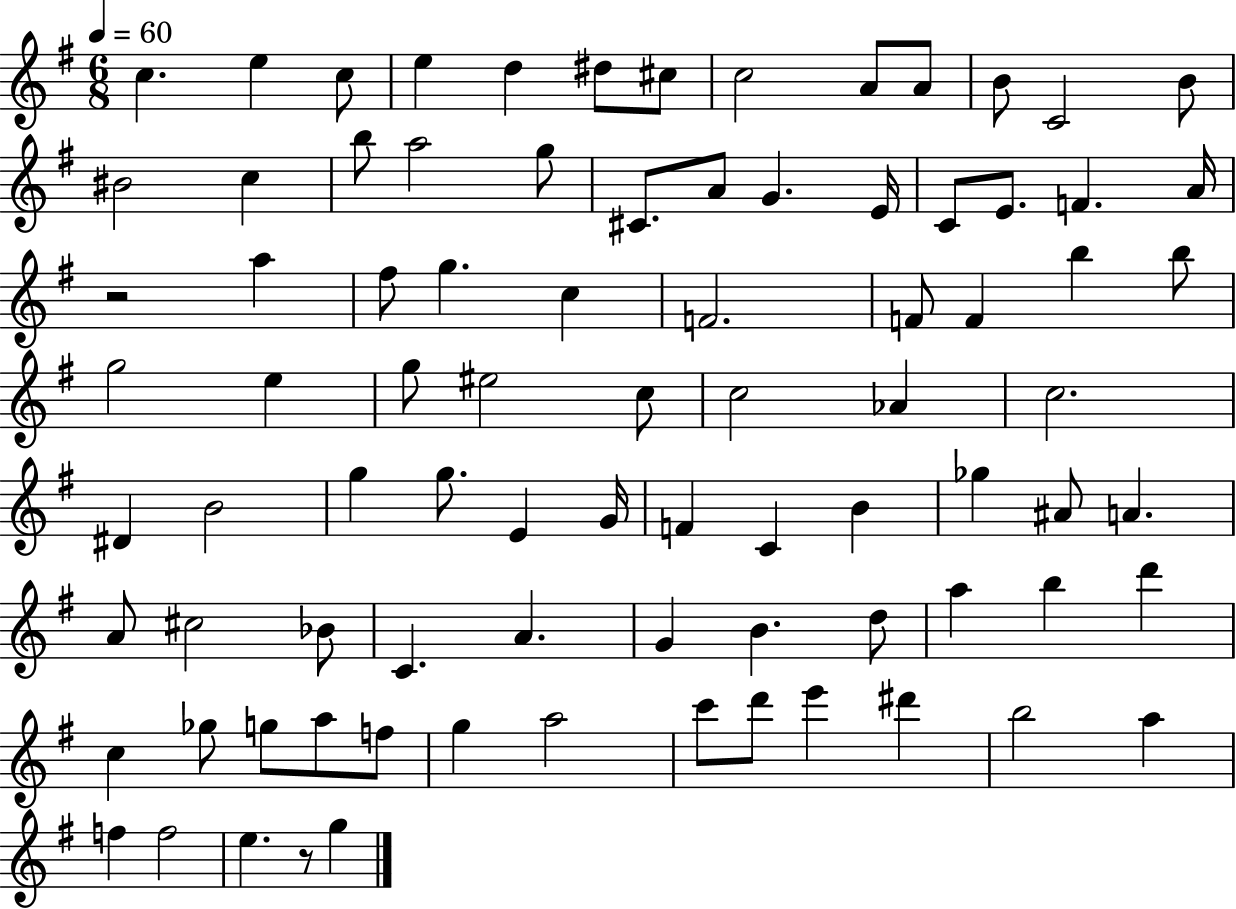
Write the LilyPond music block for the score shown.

{
  \clef treble
  \numericTimeSignature
  \time 6/8
  \key g \major
  \tempo 4 = 60
  c''4. e''4 c''8 | e''4 d''4 dis''8 cis''8 | c''2 a'8 a'8 | b'8 c'2 b'8 | \break bis'2 c''4 | b''8 a''2 g''8 | cis'8. a'8 g'4. e'16 | c'8 e'8. f'4. a'16 | \break r2 a''4 | fis''8 g''4. c''4 | f'2. | f'8 f'4 b''4 b''8 | \break g''2 e''4 | g''8 eis''2 c''8 | c''2 aes'4 | c''2. | \break dis'4 b'2 | g''4 g''8. e'4 g'16 | f'4 c'4 b'4 | ges''4 ais'8 a'4. | \break a'8 cis''2 bes'8 | c'4. a'4. | g'4 b'4. d''8 | a''4 b''4 d'''4 | \break c''4 ges''8 g''8 a''8 f''8 | g''4 a''2 | c'''8 d'''8 e'''4 dis'''4 | b''2 a''4 | \break f''4 f''2 | e''4. r8 g''4 | \bar "|."
}